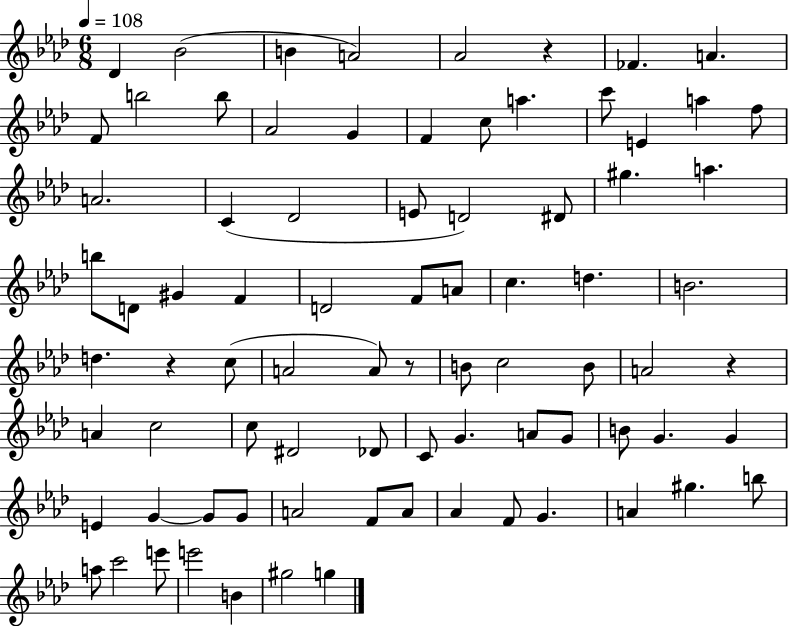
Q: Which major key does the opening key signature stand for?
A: Ab major